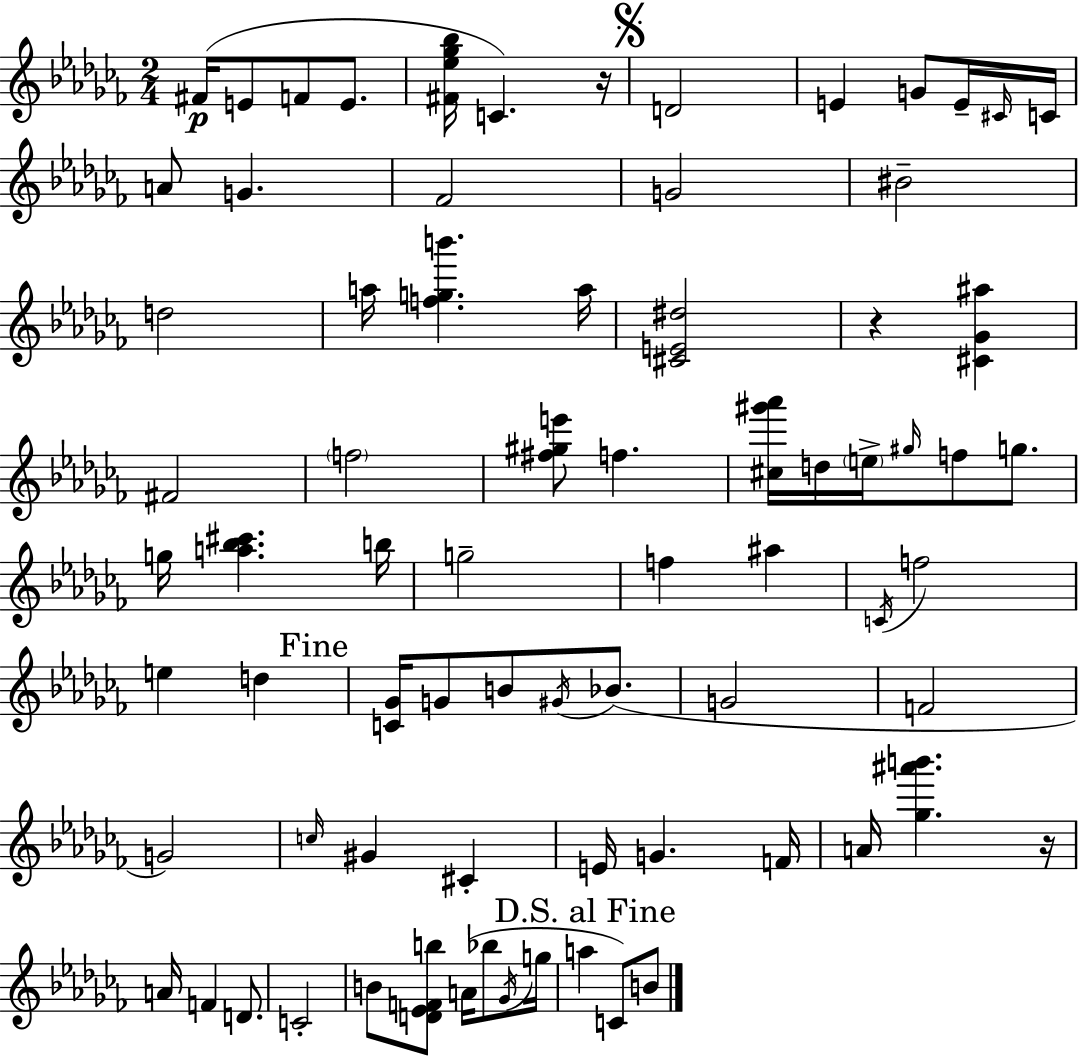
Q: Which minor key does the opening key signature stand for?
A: Ab minor